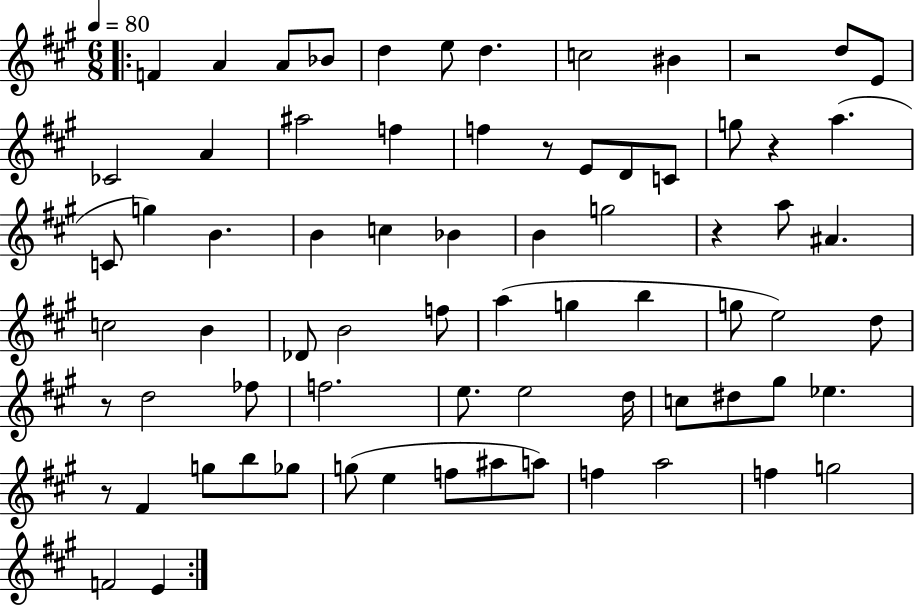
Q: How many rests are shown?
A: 6